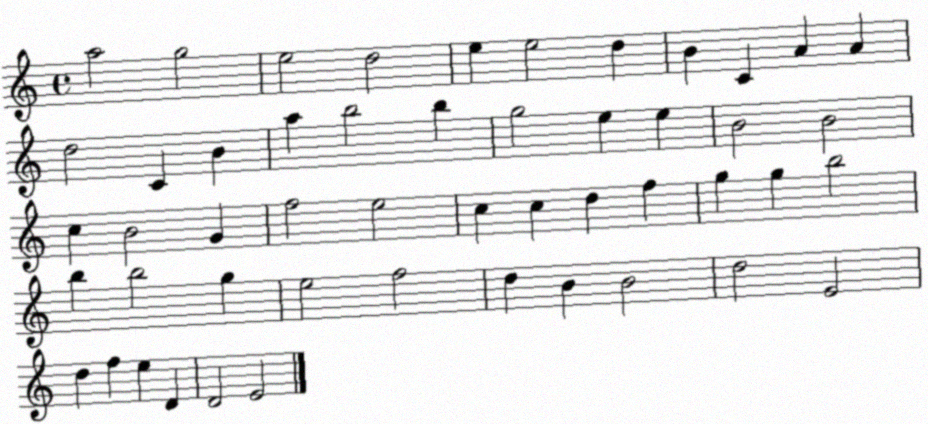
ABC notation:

X:1
T:
M:C
L:1/8
K:C
a4 g4 | e4 d4 | e2 e4 d2 | B2 C2 A2 A2 |
d4 C2 B2 | a2 b4 b2 | g4 e2 e2 | B4 B4 |
c2 B4 G2 | f4 e4 | c2 c2 d2 f2 | g2 g2 b4 |
b2 b4 g2 | e4 f4 | d2 B2 B4 | d4 E4 |
d2 f2 e2 D2 | D4 E4 |]